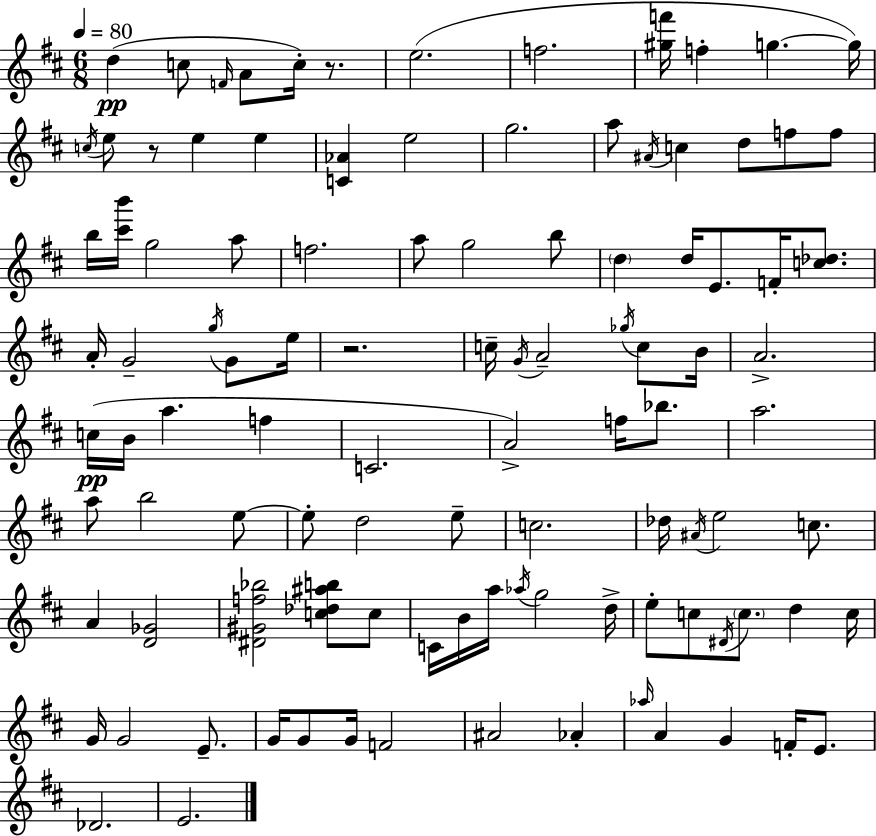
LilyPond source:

{
  \clef treble
  \numericTimeSignature
  \time 6/8
  \key d \major
  \tempo 4 = 80
  d''4(\pp c''8 \grace { f'16 } a'8 c''16-.) r8. | e''2.( | f''2. | <gis'' f'''>16 f''4-. g''4.~ g''16) | \break \acciaccatura { c''16 } e''8 r8 e''4 e''4 | <c' aes'>4 e''2 | g''2. | a''8 \acciaccatura { ais'16 } c''4 d''8 f''8 f''8 | \break b''16 <cis''' b'''>16 g''2 a''8 | f''2. | a''8 g''2 b''8 | \parenthesize d''4 d''16 e'8. f'16-. <c'' des''>8. | \break a'16-. g'2-- \acciaccatura { g''16 } g'8 e''16 | r2. | c''16-- \acciaccatura { g'16 } a'2-- \acciaccatura { ges''16 } c''8 b'16 | a'2.-> | \break c''16(\pp b'16 a''4. f''4 | c'2. | a'2->) f''16 bes''8. | a''2. | \break a''8 b''2 e''8~ | e''8-. d''2 e''8-- | c''2. | des''16 \acciaccatura { ais'16 } e''2 c''8. | \break a'4 <d' ges'>2 | <dis' gis' f'' bes''>2 <c'' des'' ais'' b''>8 c''8 | c'16 b'16 a''16 \acciaccatura { aes''16 } g''2 d''16-> | e''8-. c''8 \acciaccatura { dis'16 } \parenthesize c''8. d''4 c''16 | \break g'16 g'2 e'8.-- | g'16 g'8 g'16 f'2 | ais'2 aes'4-. | \grace { aes''16 } a'4 g'4 f'16-. e'8. | \break des'2. | e'2. | \bar "|."
}